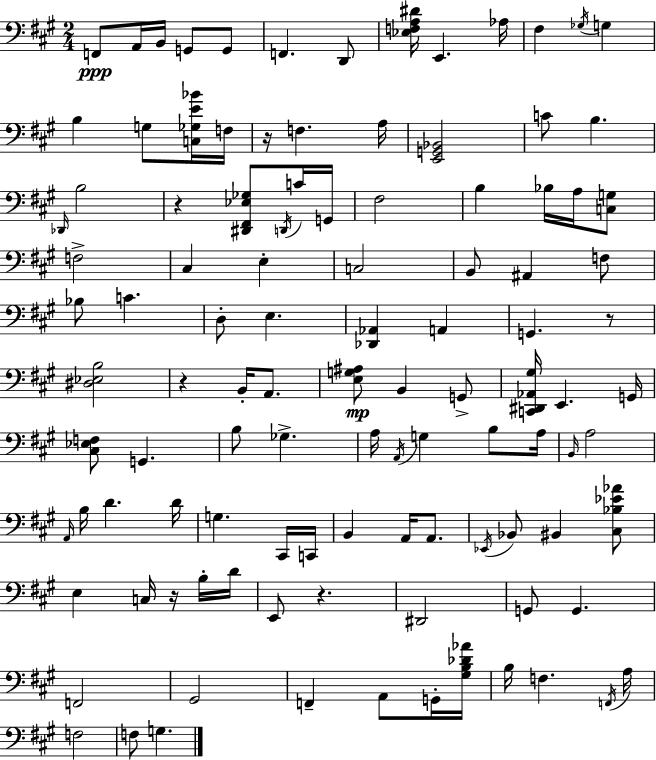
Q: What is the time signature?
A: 2/4